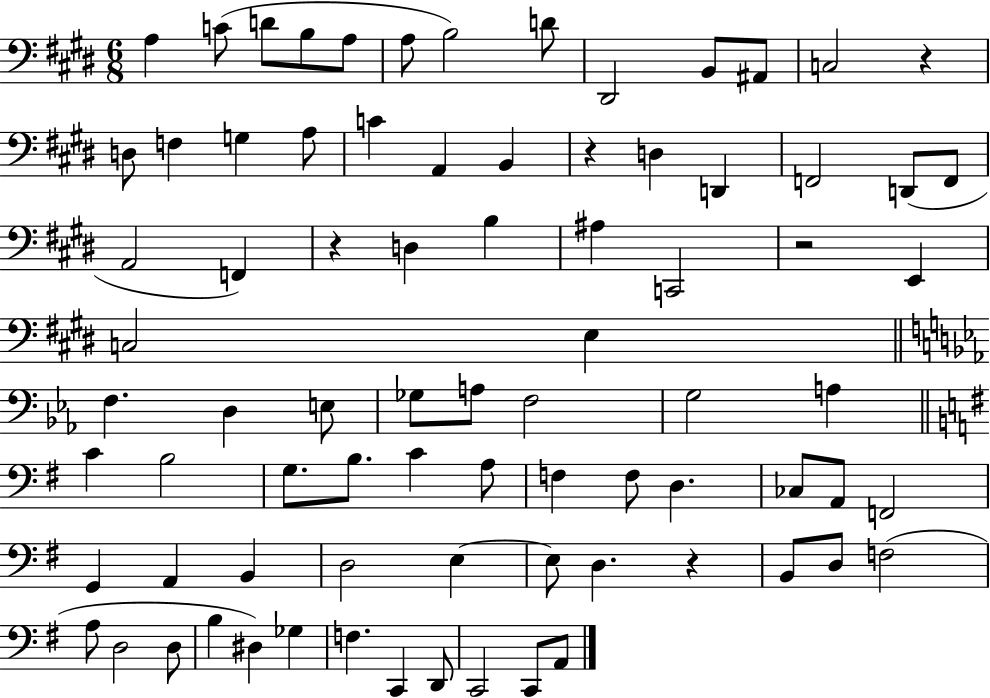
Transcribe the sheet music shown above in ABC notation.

X:1
T:
M:6/8
L:1/8
K:E clef=bass
A,2 (=C =D B, A, | A, B,4) =D | D,,4 B,, ^A,, | =C,4 z2 |
=D, =F,2 =G,2 A, | =C2 A,,2 B,,2 | z2 =D,2 =D,,2 | =F,,4 (=D,, =F,, |
A,,4 =F,,2) | z2 =D,2 B,2 | ^A,2 =C,,4 | z4 E,,2 |
=C,4 E,2 ||
K:Eb clef=bass
F,3 D,2 =E, | _G, =A, F,4 | G,4 =A,2 ||
K:Em clef=bass
C2 B,4 | G,3/2 B,3/2 C2 A, | =F,2 =F, D,3 | _C, A,, =F,,4 |
G,,2 A,,2 B,,2 | D,4 E,2- | E, D,3 z2 | B,, D, (=F,4 |
A, D,4 D, | B,2 ^D,2) _G,2 | =F,3 C,,2 D,, | C,,4 C,, A,, |]